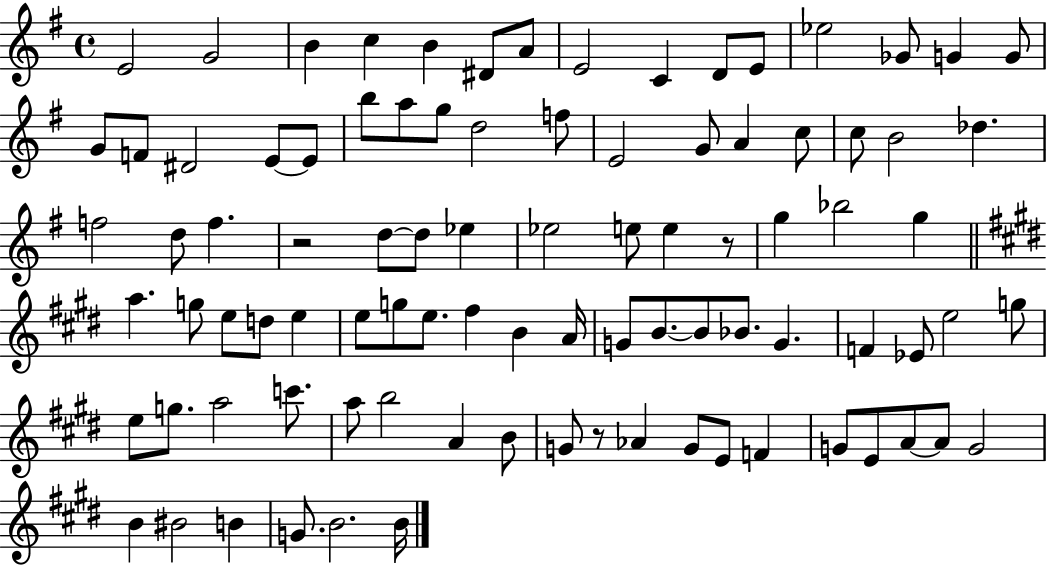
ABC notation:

X:1
T:
M:C
L:1/8
K:G
E4 G4 | B2 c2 B2 ^D A | E4 C2 D E | _e4 _G =G2 =G |
G =F ^D4 E- E | b a g d4 =f | E4 G A2 c | c B4 _d3 |
=f4 d =f3 | z4 d- d _e2 | _e4 =e =e2 z | g2 _b4 g2 ||
K:E
a3 =g e =d e2 | e =g e3/2 f2 B2 A/2 | =G B3/2- B _B3/2 =G3 | =F2 _E =e4 =g |
e =g3/2 a4 =c'3/2 | a b4 A2 B | =G z _A2 =G E =F2 | =G E A- A =G4 |
B2 ^B4 =B2 | =G3/2 B6 B/2 |]